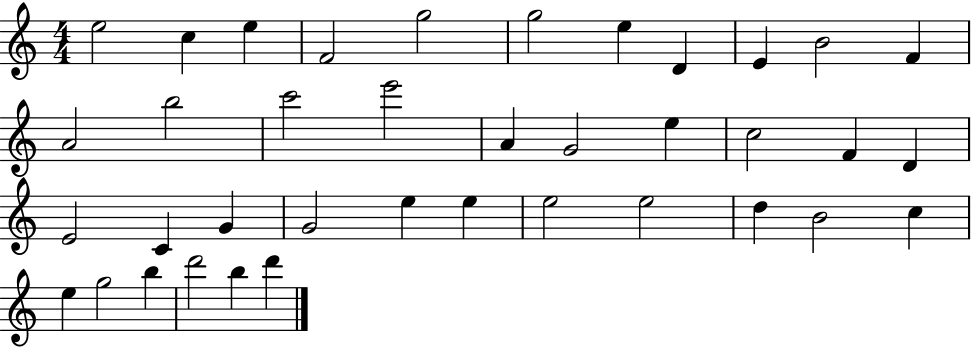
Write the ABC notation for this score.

X:1
T:
M:4/4
L:1/8
K:C
e4 c2 e2 | F4 g4 | g4 e2 D2 | E2 B4 F2 |
A4 b4 | c'4 e'4 | A2 G4 e2 | c4 F2 D2 |
E4 C2 G2 | G4 e2 e2 | e4 e4 | d2 B4 c2 |
e2 g4 b2 | d'4 b2 d'2 |]